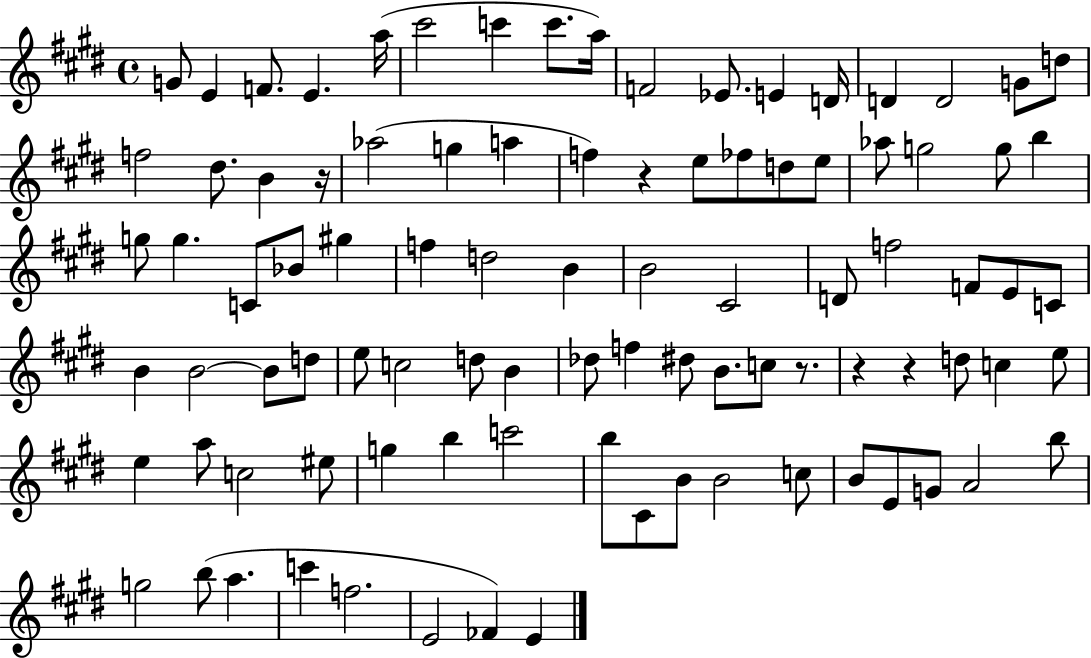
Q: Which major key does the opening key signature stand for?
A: E major